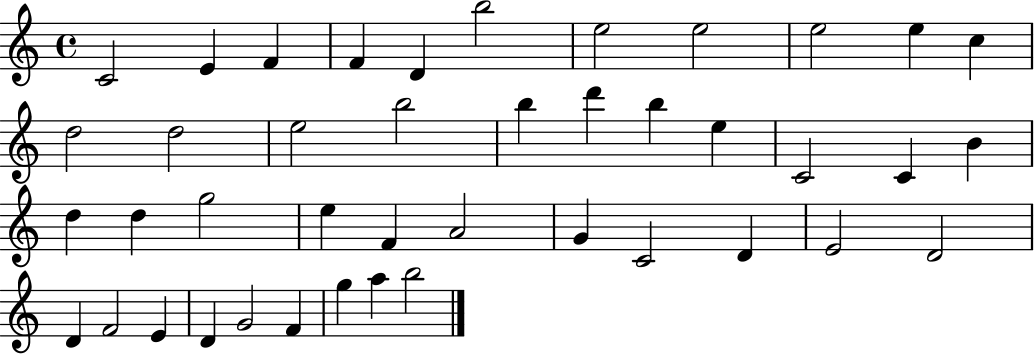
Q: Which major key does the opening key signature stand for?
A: C major